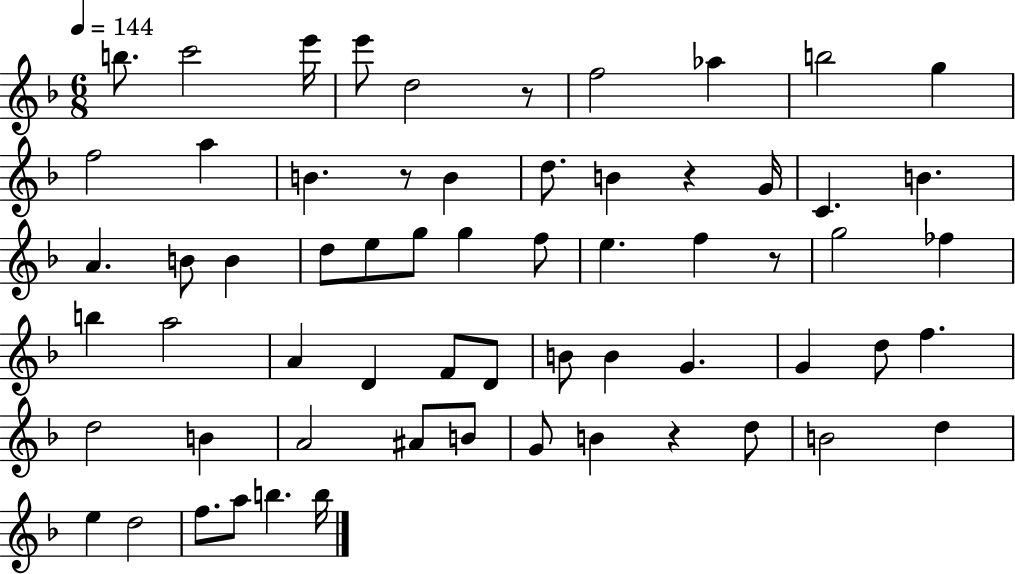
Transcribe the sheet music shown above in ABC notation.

X:1
T:
M:6/8
L:1/8
Q:1/4=144
K:F
=b3/2 c'4 e'/2 | e' d4 z | f4 _a2 | =b4 g2 |
f4 a2 | =B3 z =B2 | d3/2 =B2 z2 G/2 | C3 =B3 |
A3 =B =B2 | d e g g2 f | e3 f2 z | g4 _f2 |
=b2 a4 | A2 D2 F D | =B =B2 G3 | G2 d f3 |
d4 =B2 | A4 ^A =B | G =B2 z2 d | =B4 d2 |
e2 d4 | f3/2 a =b3 =b/2 |]